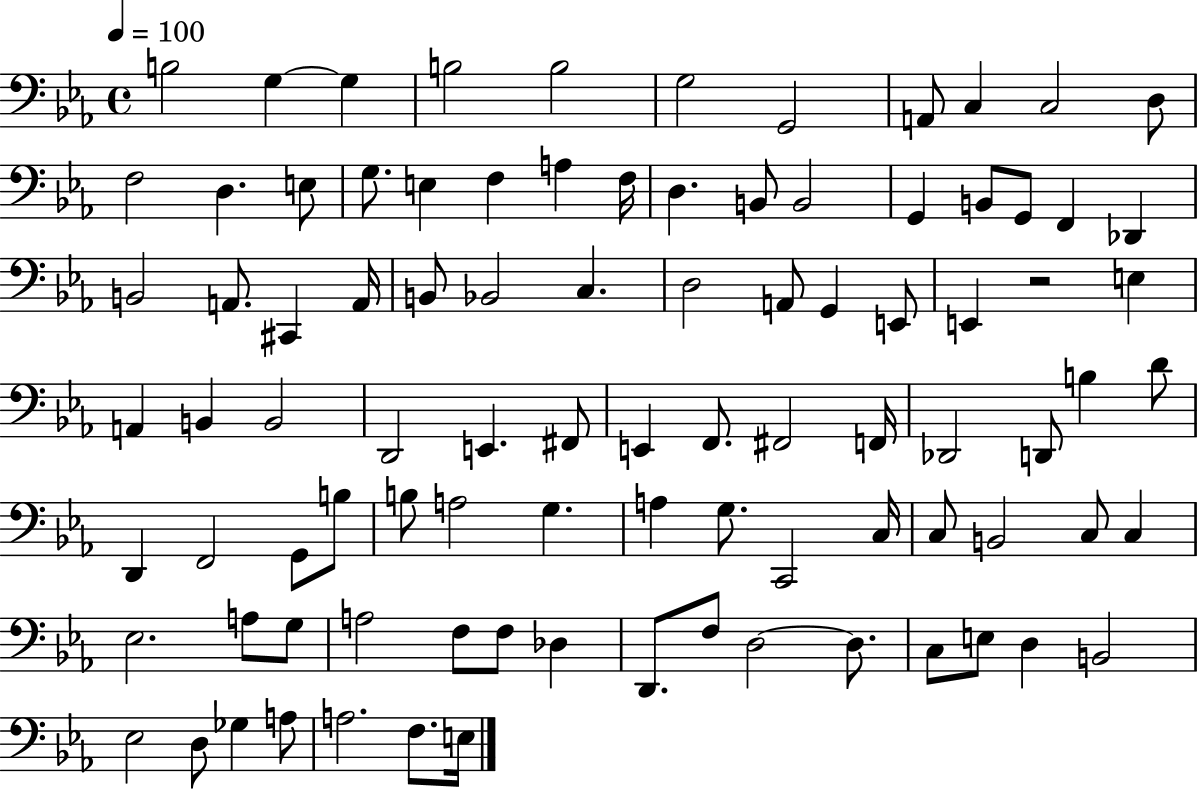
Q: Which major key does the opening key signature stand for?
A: Eb major